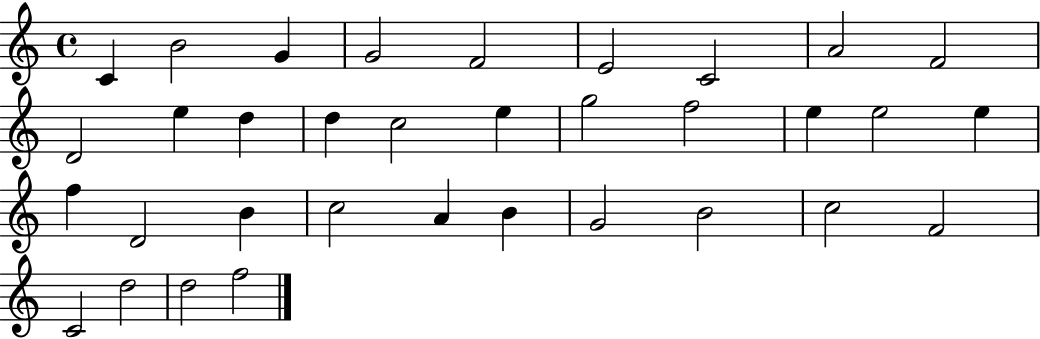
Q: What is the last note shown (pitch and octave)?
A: F5